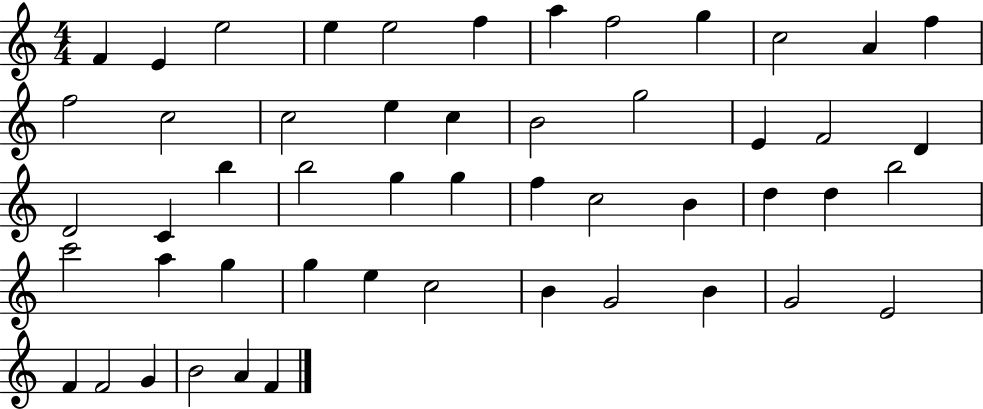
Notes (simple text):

F4/q E4/q E5/h E5/q E5/h F5/q A5/q F5/h G5/q C5/h A4/q F5/q F5/h C5/h C5/h E5/q C5/q B4/h G5/h E4/q F4/h D4/q D4/h C4/q B5/q B5/h G5/q G5/q F5/q C5/h B4/q D5/q D5/q B5/h C6/h A5/q G5/q G5/q E5/q C5/h B4/q G4/h B4/q G4/h E4/h F4/q F4/h G4/q B4/h A4/q F4/q